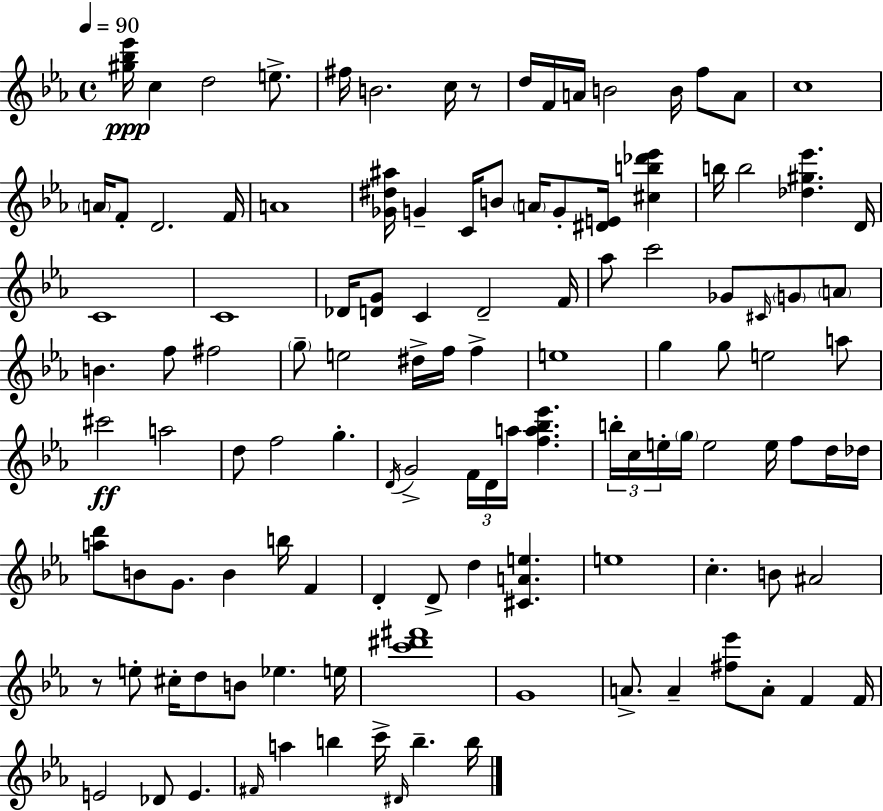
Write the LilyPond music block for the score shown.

{
  \clef treble
  \time 4/4
  \defaultTimeSignature
  \key ees \major
  \tempo 4 = 90
  <gis'' bes'' ees'''>16\ppp c''4 d''2 e''8.-> | fis''16 b'2. c''16 r8 | d''16 f'16 a'16 b'2 b'16 f''8 a'8 | c''1 | \break \parenthesize a'16 f'8-. d'2. f'16 | a'1 | <ges' dis'' ais''>16 g'4-- c'16 b'8 \parenthesize a'16 g'8-. <dis' e'>16 <cis'' b'' des''' ees'''>4 | b''16 b''2 <des'' gis'' ees'''>4. d'16 | \break c'1 | c'1 | des'16 <d' g'>8 c'4 d'2-- f'16 | aes''8 c'''2 ges'8 \grace { cis'16 } \parenthesize g'8 \parenthesize a'8 | \break b'4. f''8 fis''2 | \parenthesize g''8-- e''2 dis''16-> f''16 f''4-> | e''1 | g''4 g''8 e''2 a''8 | \break cis'''2\ff a''2 | d''8 f''2 g''4.-. | \acciaccatura { d'16 } g'2-> \tuplet 3/2 { f'16 d'16 a''16 } <f'' a'' bes'' ees'''>4. | \tuplet 3/2 { b''16-. c''16 e''16-. } \parenthesize g''16 e''2 e''16 f''8 d''16 des''16 | \break <a'' d'''>8 b'8 g'8. b'4 b''16 f'4 | d'4-. d'8-> d''4 <cis' a' e''>4. | e''1 | c''4.-. b'8 ais'2 | \break r8 e''8-. cis''16-. d''8 b'8 ees''4. e''16 | <c''' dis''' fis'''>1 | g'1 | a'8.-> a'4-- <fis'' ees'''>8 a'8-. f'4 f'16 | \break e'2 des'8 e'4. | \grace { fis'16 } a''4 b''4 c'''16-> \grace { dis'16 } b''4.-- b''16 | \bar "|."
}